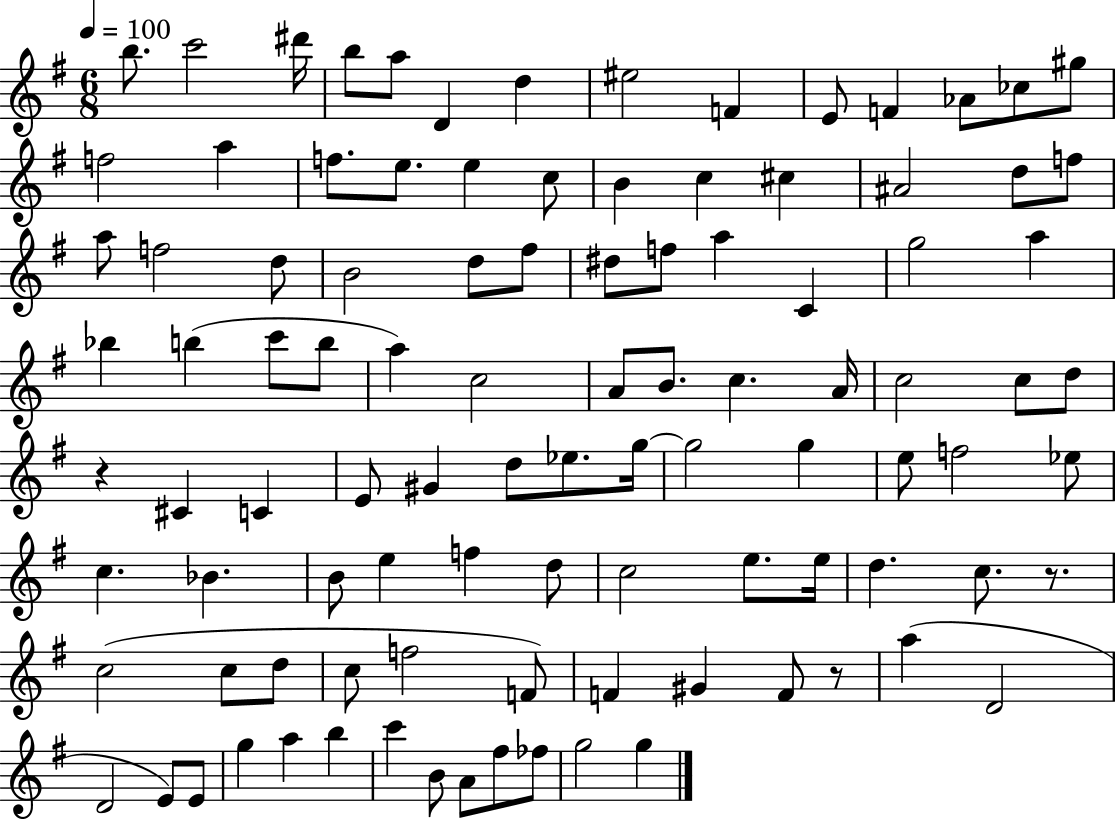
X:1
T:
M:6/8
L:1/8
Q:1/4=100
K:G
b3/2 c'4 ^d'/2 | b a D2 d2 | ^e4 =F2 | E =F2 _A _c ^g |
=f4 a2 | =f3/2 e3/2 e2 c | B2 c2 ^c2 | ^A4 d =f |
a =f4 d | B4 d f | ^d =f a2 C2 | g4 a2 |
_b2 (=b2 c' =b | a2) c4 | A B3/2 c3 A/2 | c4 c d |
z2 ^C2 =C2 | E ^G2 d _e3/2 =g/2- | g4 g2 | e =f4 _e |
c3 _B3 | B e2 =f2 d | c4 e3/2 e/2 | d3 c3/2 z3/2 |
(c4 c d | c =f4 =F) | =F2 ^G2 =F z | (a2 D4 |
D4 E) E | g2 a2 b2 | c'2 B A f _f | g4 g2 |]